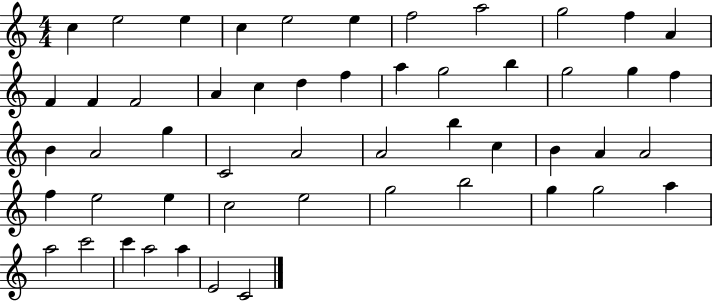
X:1
T:
M:4/4
L:1/8
K:C
c2 e4 e2 | c2 e4 e2 | f4 a4 | g4 f2 A2 |
F2 F2 F4 | A2 c2 d2 f2 | a2 g4 b2 | g4 g2 f2 |
B2 A4 g2 | C4 A4 | A4 b2 c2 | B2 A2 A4 |
f2 e4 e2 | c4 e4 | g4 b4 | g2 g4 a2 |
a4 c'4 | c'2 a4 a2 | E4 C4 |]